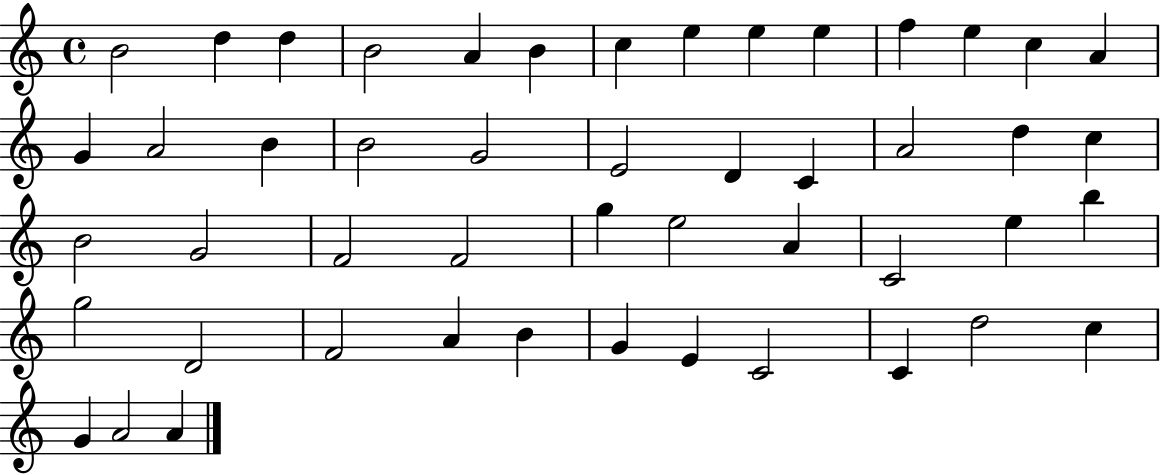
{
  \clef treble
  \time 4/4
  \defaultTimeSignature
  \key c \major
  b'2 d''4 d''4 | b'2 a'4 b'4 | c''4 e''4 e''4 e''4 | f''4 e''4 c''4 a'4 | \break g'4 a'2 b'4 | b'2 g'2 | e'2 d'4 c'4 | a'2 d''4 c''4 | \break b'2 g'2 | f'2 f'2 | g''4 e''2 a'4 | c'2 e''4 b''4 | \break g''2 d'2 | f'2 a'4 b'4 | g'4 e'4 c'2 | c'4 d''2 c''4 | \break g'4 a'2 a'4 | \bar "|."
}